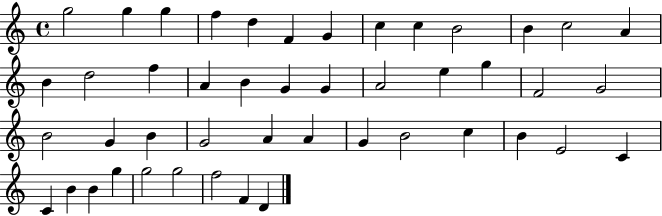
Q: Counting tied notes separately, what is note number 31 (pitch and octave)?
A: A4